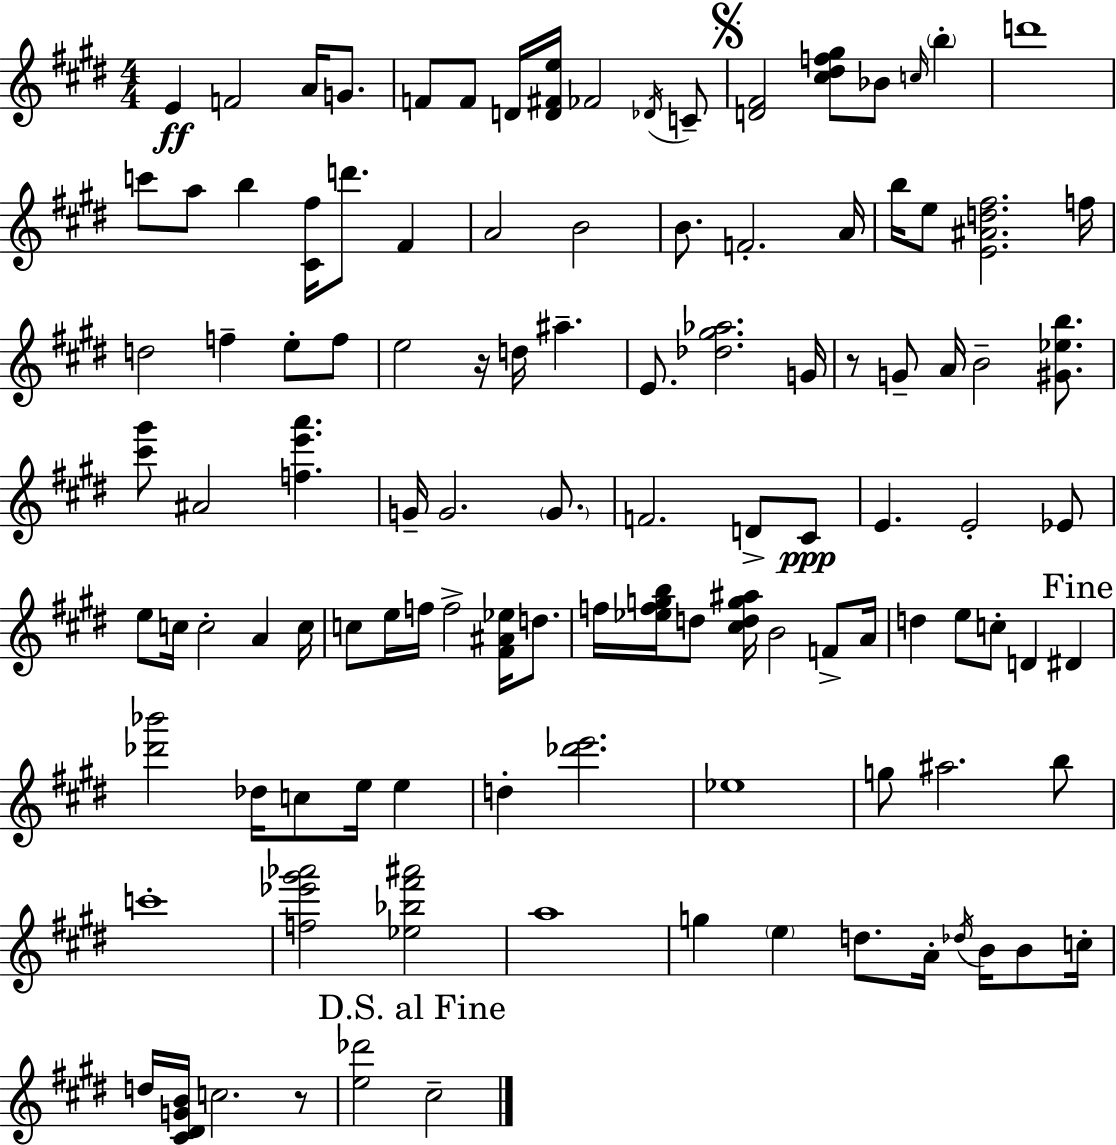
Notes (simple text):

E4/q F4/h A4/s G4/e. F4/e F4/e D4/s [D4,F#4,E5]/s Fb4/h {Db4/s} C4/e [D4,F#4]/h [C#5,D#5,F5,G#5]/e Bb4/e {C5/s} B5/q D6/w C6/e A5/e B5/q [C#4,F#5]/s D6/e. F#4/q A4/h B4/h B4/e. F4/h. A4/s B5/s E5/e [E4,A#4,D5,F#5]/h. F5/s D5/h F5/q E5/e F5/e E5/h R/s D5/s A#5/q. E4/e. [Db5,G#5,Ab5]/h. G4/s R/e G4/e A4/s B4/h [G#4,Eb5,B5]/e. [C#6,G#6]/e A#4/h [F5,E6,A6]/q. G4/s G4/h. G4/e. F4/h. D4/e C#4/e E4/q. E4/h Eb4/e E5/e C5/s C5/h A4/q C5/s C5/e E5/s F5/s F5/h [F#4,A#4,Eb5]/s D5/e. F5/s [Eb5,F5,G5,B5]/s D5/e [C#5,D5,G5,A#5]/s B4/h F4/e A4/s D5/q E5/e C5/e D4/q D#4/q [Db6,Bb6]/h Db5/s C5/e E5/s E5/q D5/q [Db6,E6]/h. Eb5/w G5/e A#5/h. B5/e C6/w [F5,Eb6,G#6,Ab6]/h [Eb5,Bb5,F#6,A#6]/h A5/w G5/q E5/q D5/e. A4/s {Db5/s} B4/s B4/e C5/s D5/s [C#4,D#4,G4,B4]/s C5/h. R/e [E5,Db6]/h C#5/h